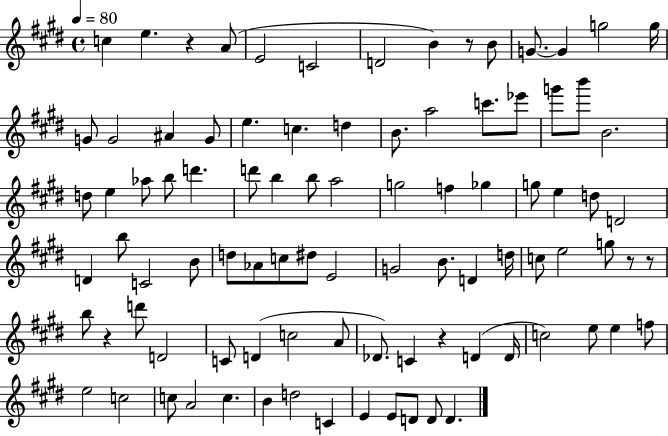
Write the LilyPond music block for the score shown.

{
  \clef treble
  \time 4/4
  \defaultTimeSignature
  \key e \major
  \tempo 4 = 80
  c''4 e''4. r4 a'8( | e'2 c'2 | d'2 b'4) r8 b'8 | g'8.~ g'4 g''2 g''16 | \break g'8 g'2 ais'4 g'8 | e''4. c''4. d''4 | b'8. a''2 c'''8. ees'''8 | g'''8 b'''8 b'2. | \break d''8 e''4 aes''8 b''8 d'''4. | d'''8 b''4 b''8 a''2 | g''2 f''4 ges''4 | g''8 e''4 d''8 d'2 | \break d'4 b''8 c'2 b'8 | d''8 aes'8 c''8 dis''8 e'2 | g'2 b'8. d'4 d''16 | c''8 e''2 g''8 r8 r8 | \break b''8 r4 d'''8 d'2 | c'8 d'4( c''2 a'8 | des'8.) c'4 r4 d'4( d'16 | c''2) e''8 e''4 f''8 | \break e''2 c''2 | c''8 a'2 c''4. | b'4 d''2 c'4 | e'4 e'8 d'8 d'8 d'4. | \break \bar "|."
}